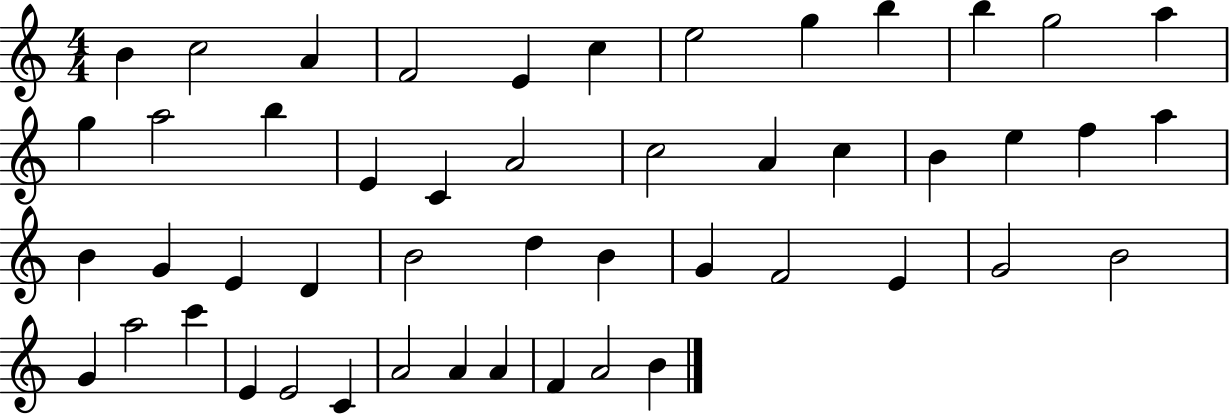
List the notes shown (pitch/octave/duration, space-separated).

B4/q C5/h A4/q F4/h E4/q C5/q E5/h G5/q B5/q B5/q G5/h A5/q G5/q A5/h B5/q E4/q C4/q A4/h C5/h A4/q C5/q B4/q E5/q F5/q A5/q B4/q G4/q E4/q D4/q B4/h D5/q B4/q G4/q F4/h E4/q G4/h B4/h G4/q A5/h C6/q E4/q E4/h C4/q A4/h A4/q A4/q F4/q A4/h B4/q